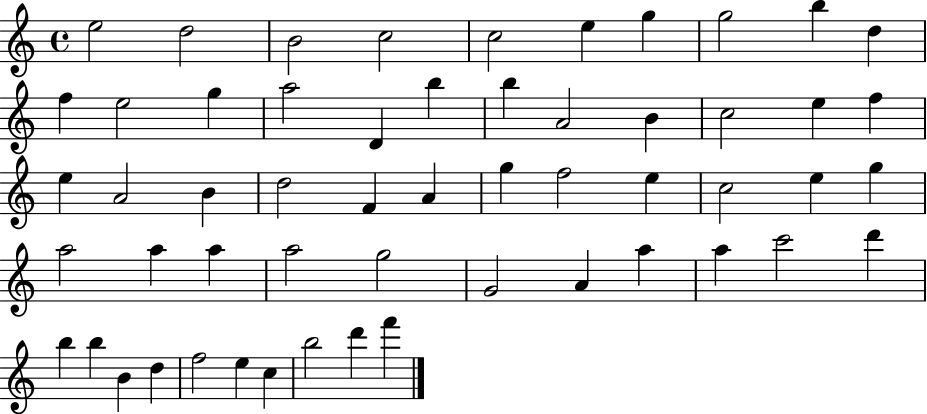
{
  \clef treble
  \time 4/4
  \defaultTimeSignature
  \key c \major
  e''2 d''2 | b'2 c''2 | c''2 e''4 g''4 | g''2 b''4 d''4 | \break f''4 e''2 g''4 | a''2 d'4 b''4 | b''4 a'2 b'4 | c''2 e''4 f''4 | \break e''4 a'2 b'4 | d''2 f'4 a'4 | g''4 f''2 e''4 | c''2 e''4 g''4 | \break a''2 a''4 a''4 | a''2 g''2 | g'2 a'4 a''4 | a''4 c'''2 d'''4 | \break b''4 b''4 b'4 d''4 | f''2 e''4 c''4 | b''2 d'''4 f'''4 | \bar "|."
}